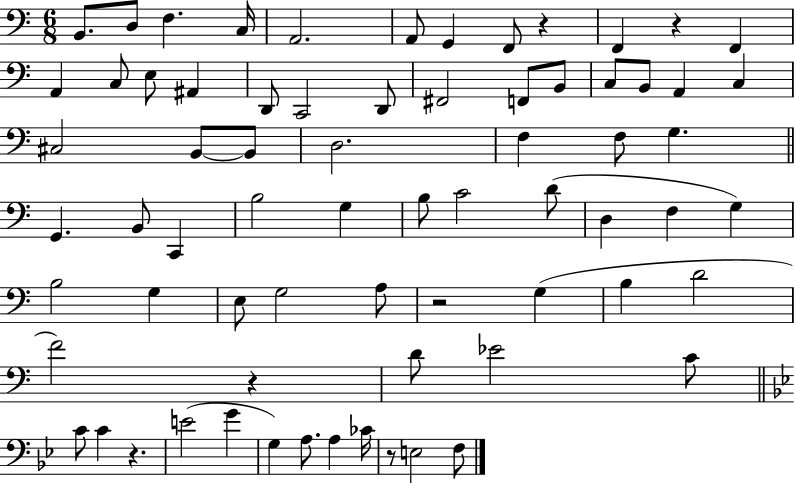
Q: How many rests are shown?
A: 6